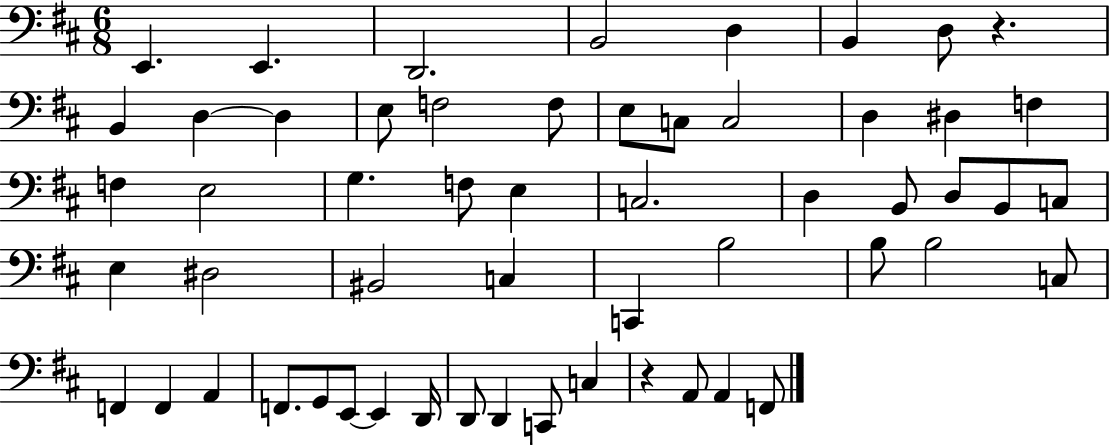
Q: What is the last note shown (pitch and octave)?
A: F2